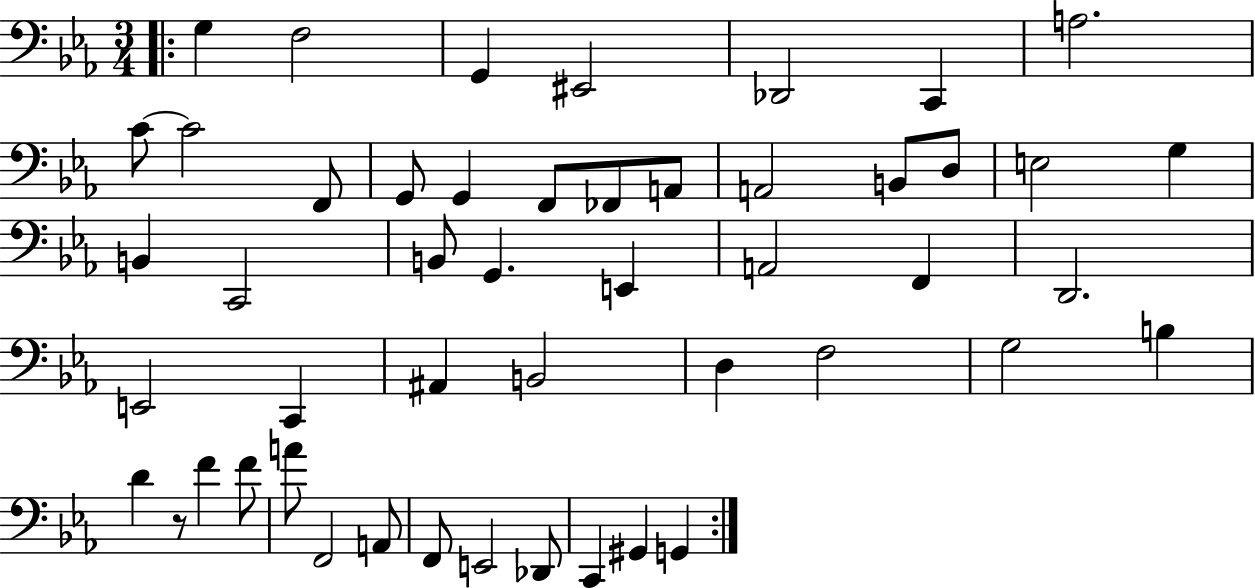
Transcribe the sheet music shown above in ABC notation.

X:1
T:
M:3/4
L:1/8
K:Eb clef=bass
|: G,2 F,4 | G,,2 ^E,,4 | _D,,4 C,,2 | =A,6 |
C- C4 F,, | G,, G,,2 F,, _F,, =A,, | =A,,4 =B,, D, | =E,4 G,2 |
=B,,2 C,,4 | =B,, G,,3 =E,,2 | =A,,4 F,,2 | D,,6 |
=E,,4 C,,2 | ^A,,2 =B,,4 | D,2 F,4 | G,4 =B,2 |
D2 z F2 F | =A F,,4 =A,, | F,, =E,,4 _D,, | C,,2 ^G,,2 =G,,2 :|